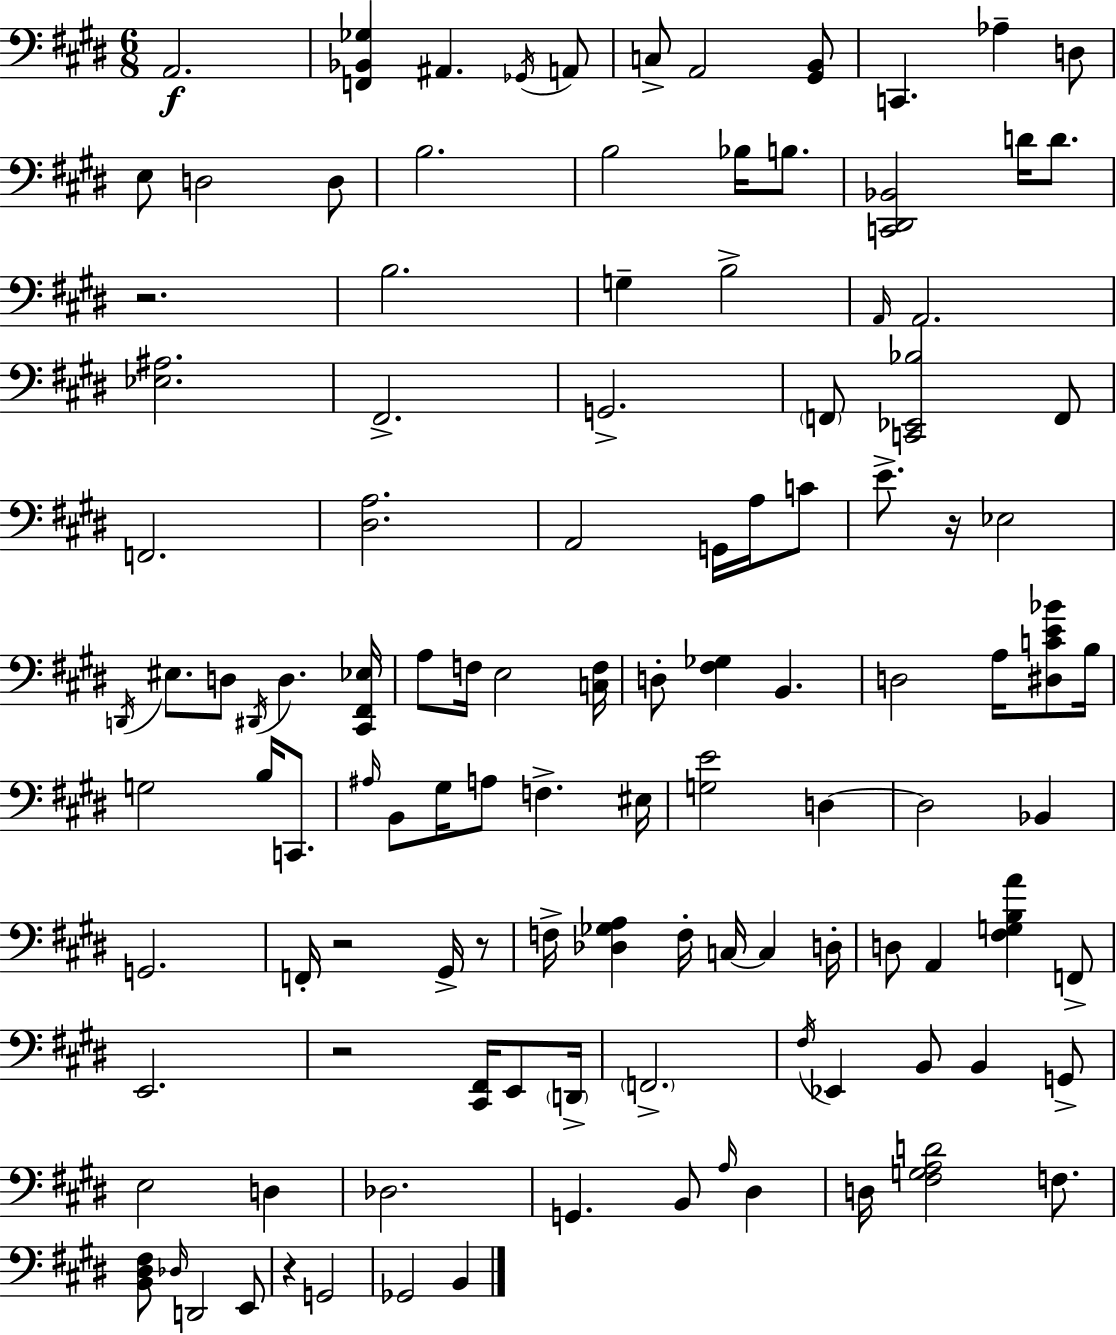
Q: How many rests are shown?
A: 6